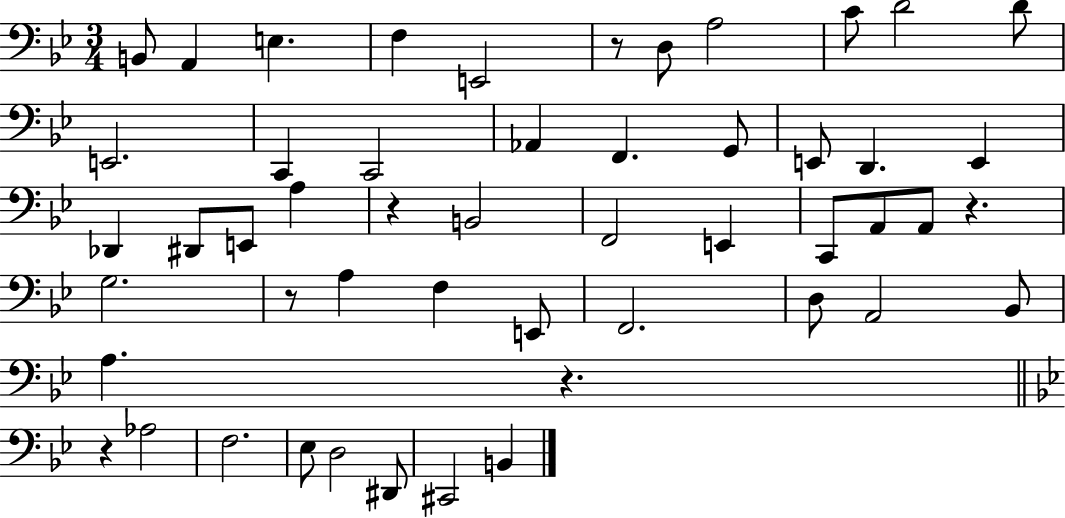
{
  \clef bass
  \numericTimeSignature
  \time 3/4
  \key bes \major
  b,8 a,4 e4. | f4 e,2 | r8 d8 a2 | c'8 d'2 d'8 | \break e,2. | c,4 c,2 | aes,4 f,4. g,8 | e,8 d,4. e,4 | \break des,4 dis,8 e,8 a4 | r4 b,2 | f,2 e,4 | c,8 a,8 a,8 r4. | \break g2. | r8 a4 f4 e,8 | f,2. | d8 a,2 bes,8 | \break a4. r4. | \bar "||" \break \key bes \major r4 aes2 | f2. | ees8 d2 dis,8 | cis,2 b,4 | \break \bar "|."
}